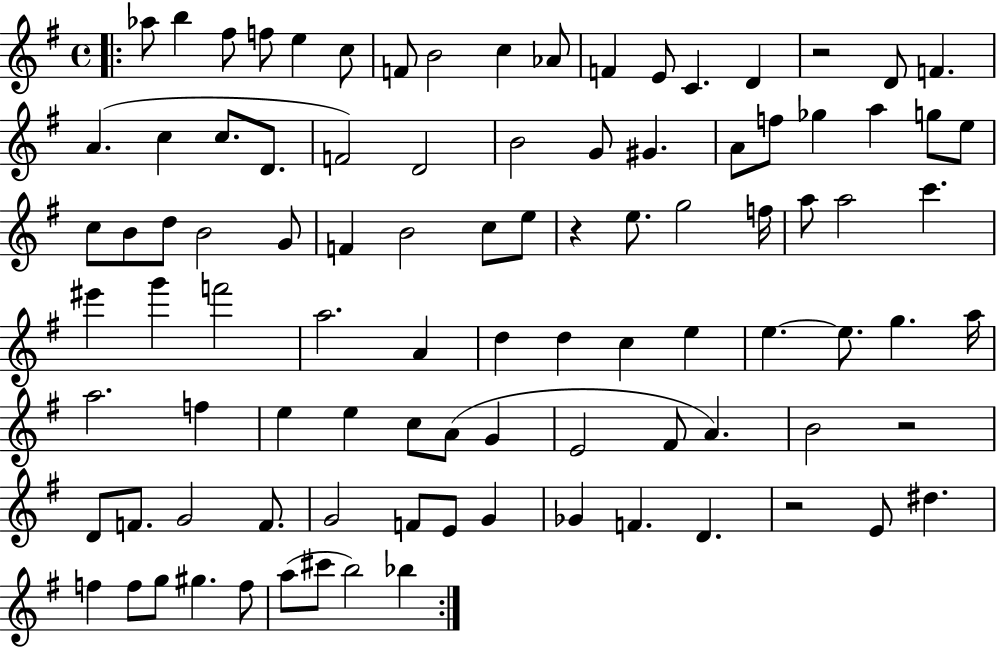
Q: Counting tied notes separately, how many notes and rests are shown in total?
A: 96